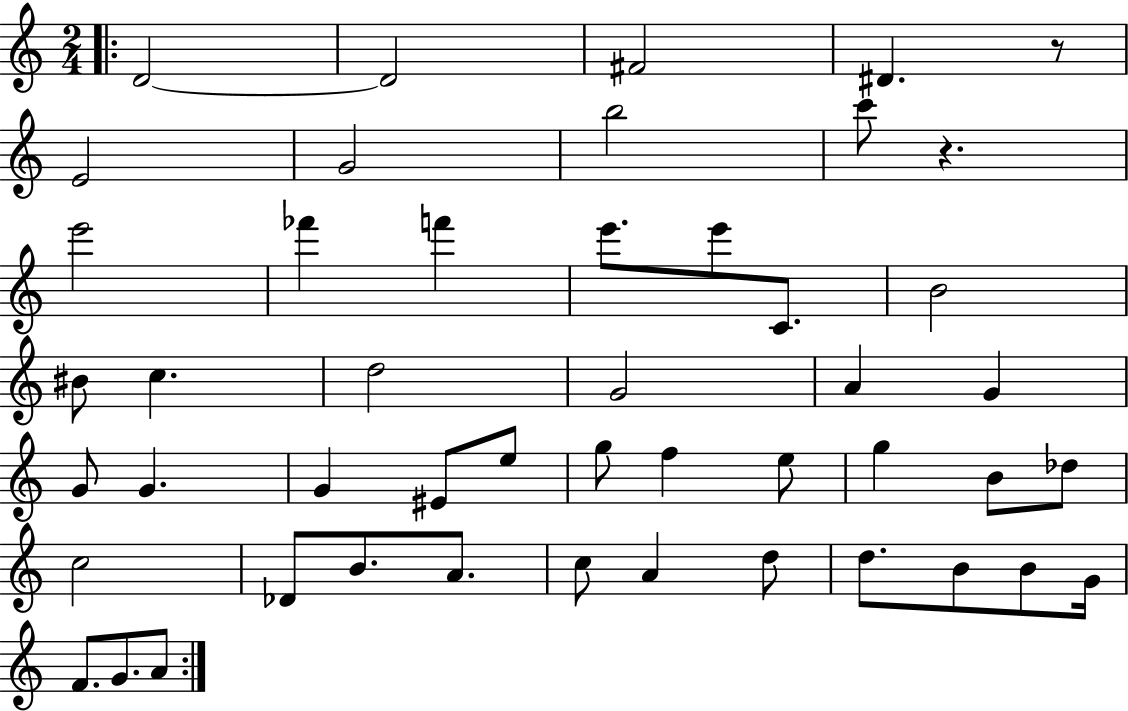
{
  \clef treble
  \numericTimeSignature
  \time 2/4
  \key c \major
  \repeat volta 2 { \bar ".|:" d'2~ | d'2 | fis'2 | dis'4. r8 | \break e'2 | g'2 | b''2 | c'''8 r4. | \break e'''2 | fes'''4 f'''4 | e'''8. e'''8 c'8. | b'2 | \break bis'8 c''4. | d''2 | g'2 | a'4 g'4 | \break g'8 g'4. | g'4 eis'8 e''8 | g''8 f''4 e''8 | g''4 b'8 des''8 | \break c''2 | des'8 b'8. a'8. | c''8 a'4 d''8 | d''8. b'8 b'8 g'16 | \break f'8. g'8. a'8 | }
}